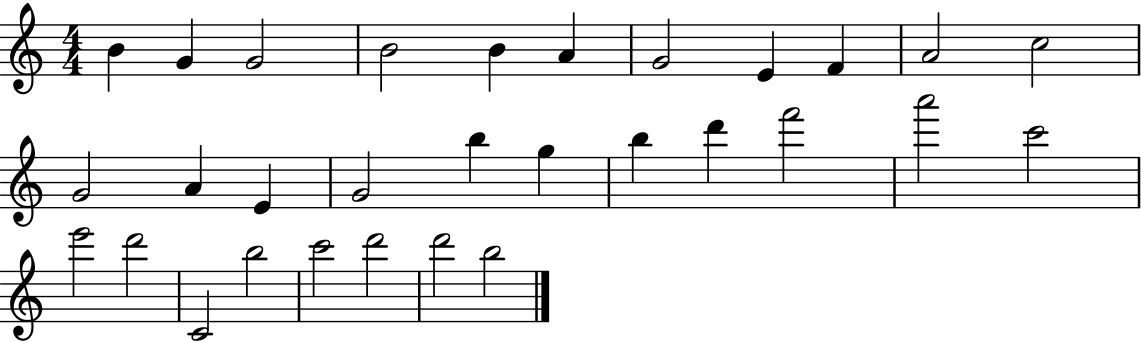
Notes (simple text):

B4/q G4/q G4/h B4/h B4/q A4/q G4/h E4/q F4/q A4/h C5/h G4/h A4/q E4/q G4/h B5/q G5/q B5/q D6/q F6/h A6/h C6/h E6/h D6/h C4/h B5/h C6/h D6/h D6/h B5/h